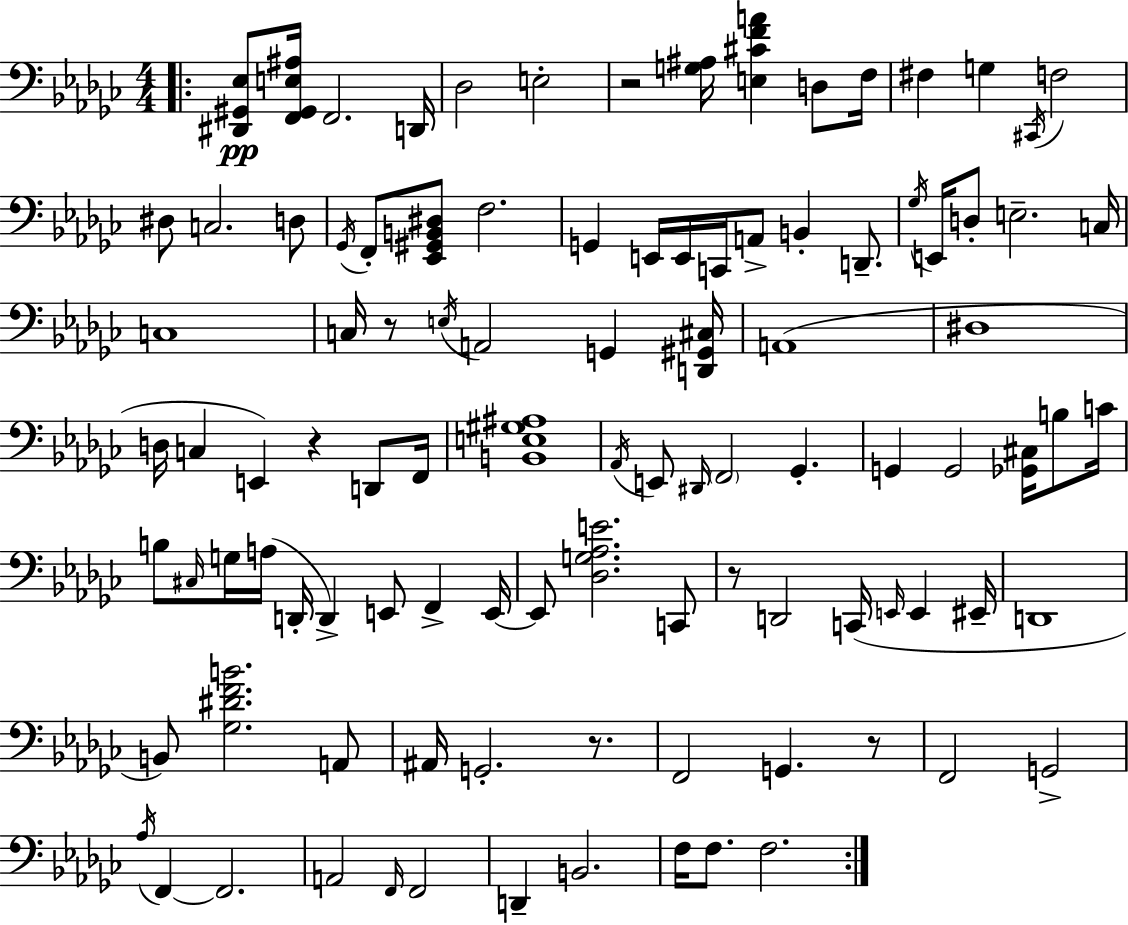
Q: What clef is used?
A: bass